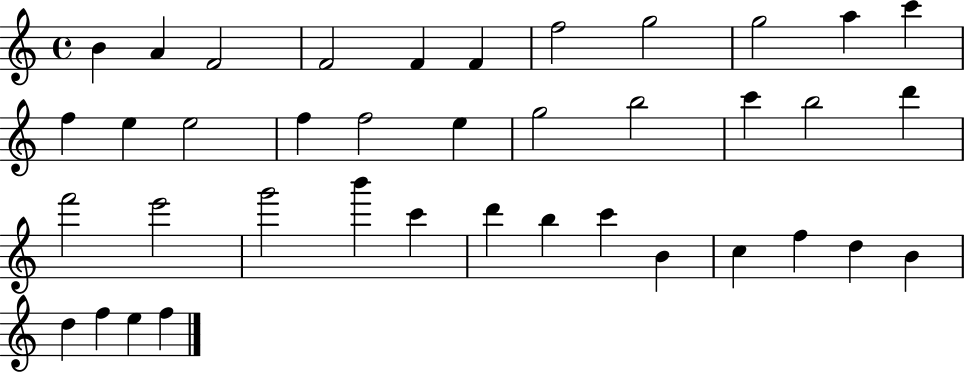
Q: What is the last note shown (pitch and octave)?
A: F5